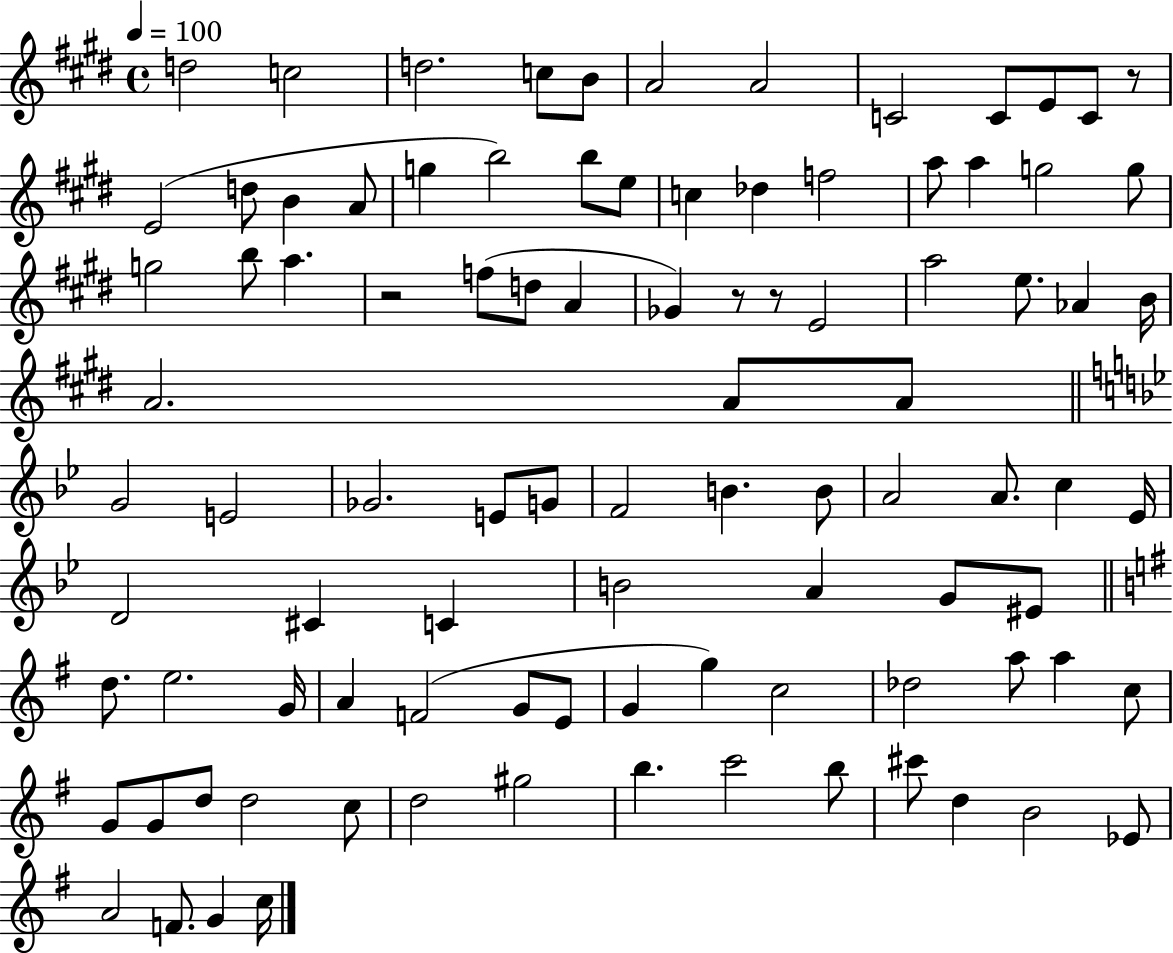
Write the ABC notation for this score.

X:1
T:
M:C
L:1/8
Q:1/4=100
K:E
=d4 =c4 | =d6 =c B | A4 A4 | =C4 =C E =C z |
(E4 =d B2 A | =g2 b4) b e | =c2 _d2 =f4 | a a2 =g4 =g |
=g4 b a3 | z4 (=f =d A2 | _G2) z z E4 | a4 e3/2 _A2 B/2 |
A6 A A ||
K:Bb
G4 =E4 | _G6 =E =G | F4 =B3 =B | A4 A3/2 c2 E/2 |
D4 ^C2 =C2 | =B4 A2 G ^E ||
K:G
d3/2 e6 G/2 | A2 (=F4 G E | G2 g2) c4 | _d4 a a2 c |
G G d d4 c | d4 ^g4 | b3 c'4 b | ^c' d2 B4 _E |
A4 =F3/2 G2 c/2 |]